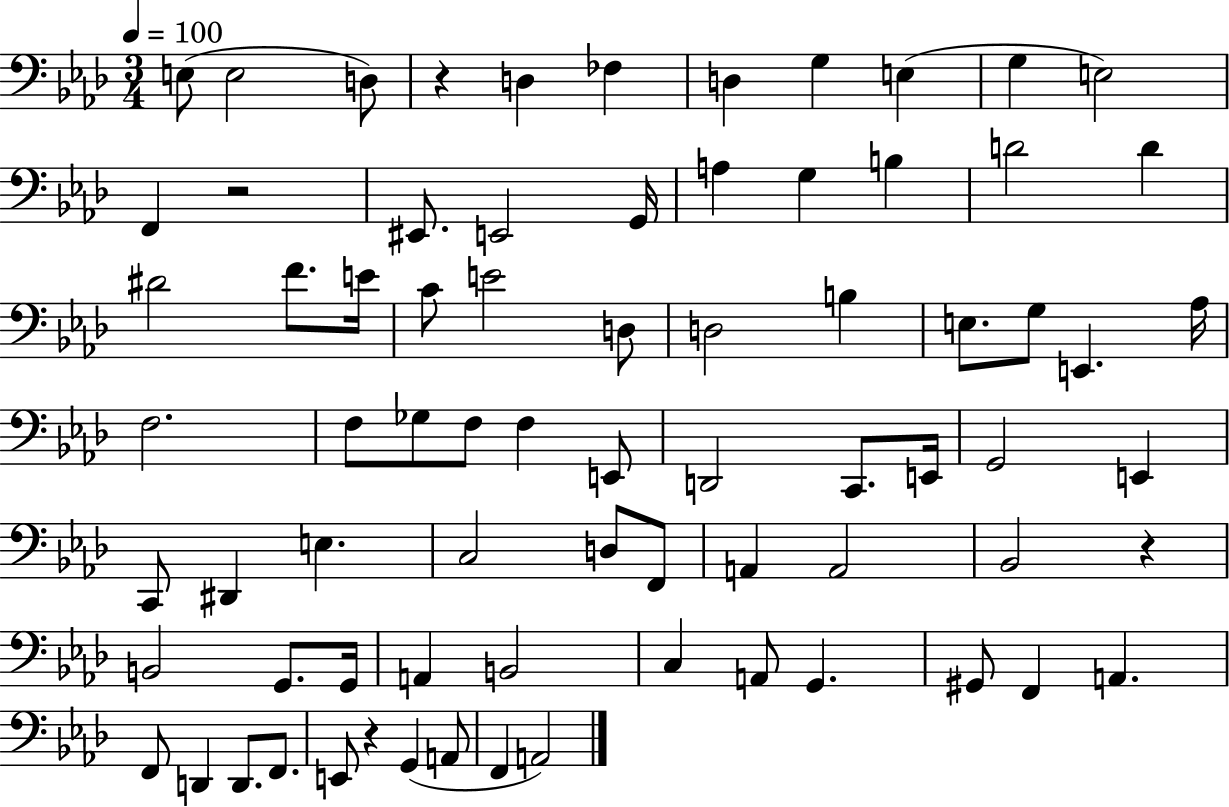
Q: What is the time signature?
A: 3/4